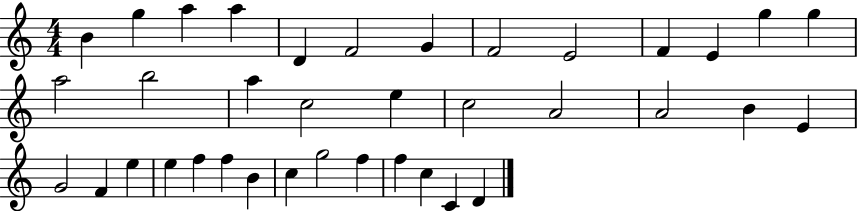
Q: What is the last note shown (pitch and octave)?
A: D4